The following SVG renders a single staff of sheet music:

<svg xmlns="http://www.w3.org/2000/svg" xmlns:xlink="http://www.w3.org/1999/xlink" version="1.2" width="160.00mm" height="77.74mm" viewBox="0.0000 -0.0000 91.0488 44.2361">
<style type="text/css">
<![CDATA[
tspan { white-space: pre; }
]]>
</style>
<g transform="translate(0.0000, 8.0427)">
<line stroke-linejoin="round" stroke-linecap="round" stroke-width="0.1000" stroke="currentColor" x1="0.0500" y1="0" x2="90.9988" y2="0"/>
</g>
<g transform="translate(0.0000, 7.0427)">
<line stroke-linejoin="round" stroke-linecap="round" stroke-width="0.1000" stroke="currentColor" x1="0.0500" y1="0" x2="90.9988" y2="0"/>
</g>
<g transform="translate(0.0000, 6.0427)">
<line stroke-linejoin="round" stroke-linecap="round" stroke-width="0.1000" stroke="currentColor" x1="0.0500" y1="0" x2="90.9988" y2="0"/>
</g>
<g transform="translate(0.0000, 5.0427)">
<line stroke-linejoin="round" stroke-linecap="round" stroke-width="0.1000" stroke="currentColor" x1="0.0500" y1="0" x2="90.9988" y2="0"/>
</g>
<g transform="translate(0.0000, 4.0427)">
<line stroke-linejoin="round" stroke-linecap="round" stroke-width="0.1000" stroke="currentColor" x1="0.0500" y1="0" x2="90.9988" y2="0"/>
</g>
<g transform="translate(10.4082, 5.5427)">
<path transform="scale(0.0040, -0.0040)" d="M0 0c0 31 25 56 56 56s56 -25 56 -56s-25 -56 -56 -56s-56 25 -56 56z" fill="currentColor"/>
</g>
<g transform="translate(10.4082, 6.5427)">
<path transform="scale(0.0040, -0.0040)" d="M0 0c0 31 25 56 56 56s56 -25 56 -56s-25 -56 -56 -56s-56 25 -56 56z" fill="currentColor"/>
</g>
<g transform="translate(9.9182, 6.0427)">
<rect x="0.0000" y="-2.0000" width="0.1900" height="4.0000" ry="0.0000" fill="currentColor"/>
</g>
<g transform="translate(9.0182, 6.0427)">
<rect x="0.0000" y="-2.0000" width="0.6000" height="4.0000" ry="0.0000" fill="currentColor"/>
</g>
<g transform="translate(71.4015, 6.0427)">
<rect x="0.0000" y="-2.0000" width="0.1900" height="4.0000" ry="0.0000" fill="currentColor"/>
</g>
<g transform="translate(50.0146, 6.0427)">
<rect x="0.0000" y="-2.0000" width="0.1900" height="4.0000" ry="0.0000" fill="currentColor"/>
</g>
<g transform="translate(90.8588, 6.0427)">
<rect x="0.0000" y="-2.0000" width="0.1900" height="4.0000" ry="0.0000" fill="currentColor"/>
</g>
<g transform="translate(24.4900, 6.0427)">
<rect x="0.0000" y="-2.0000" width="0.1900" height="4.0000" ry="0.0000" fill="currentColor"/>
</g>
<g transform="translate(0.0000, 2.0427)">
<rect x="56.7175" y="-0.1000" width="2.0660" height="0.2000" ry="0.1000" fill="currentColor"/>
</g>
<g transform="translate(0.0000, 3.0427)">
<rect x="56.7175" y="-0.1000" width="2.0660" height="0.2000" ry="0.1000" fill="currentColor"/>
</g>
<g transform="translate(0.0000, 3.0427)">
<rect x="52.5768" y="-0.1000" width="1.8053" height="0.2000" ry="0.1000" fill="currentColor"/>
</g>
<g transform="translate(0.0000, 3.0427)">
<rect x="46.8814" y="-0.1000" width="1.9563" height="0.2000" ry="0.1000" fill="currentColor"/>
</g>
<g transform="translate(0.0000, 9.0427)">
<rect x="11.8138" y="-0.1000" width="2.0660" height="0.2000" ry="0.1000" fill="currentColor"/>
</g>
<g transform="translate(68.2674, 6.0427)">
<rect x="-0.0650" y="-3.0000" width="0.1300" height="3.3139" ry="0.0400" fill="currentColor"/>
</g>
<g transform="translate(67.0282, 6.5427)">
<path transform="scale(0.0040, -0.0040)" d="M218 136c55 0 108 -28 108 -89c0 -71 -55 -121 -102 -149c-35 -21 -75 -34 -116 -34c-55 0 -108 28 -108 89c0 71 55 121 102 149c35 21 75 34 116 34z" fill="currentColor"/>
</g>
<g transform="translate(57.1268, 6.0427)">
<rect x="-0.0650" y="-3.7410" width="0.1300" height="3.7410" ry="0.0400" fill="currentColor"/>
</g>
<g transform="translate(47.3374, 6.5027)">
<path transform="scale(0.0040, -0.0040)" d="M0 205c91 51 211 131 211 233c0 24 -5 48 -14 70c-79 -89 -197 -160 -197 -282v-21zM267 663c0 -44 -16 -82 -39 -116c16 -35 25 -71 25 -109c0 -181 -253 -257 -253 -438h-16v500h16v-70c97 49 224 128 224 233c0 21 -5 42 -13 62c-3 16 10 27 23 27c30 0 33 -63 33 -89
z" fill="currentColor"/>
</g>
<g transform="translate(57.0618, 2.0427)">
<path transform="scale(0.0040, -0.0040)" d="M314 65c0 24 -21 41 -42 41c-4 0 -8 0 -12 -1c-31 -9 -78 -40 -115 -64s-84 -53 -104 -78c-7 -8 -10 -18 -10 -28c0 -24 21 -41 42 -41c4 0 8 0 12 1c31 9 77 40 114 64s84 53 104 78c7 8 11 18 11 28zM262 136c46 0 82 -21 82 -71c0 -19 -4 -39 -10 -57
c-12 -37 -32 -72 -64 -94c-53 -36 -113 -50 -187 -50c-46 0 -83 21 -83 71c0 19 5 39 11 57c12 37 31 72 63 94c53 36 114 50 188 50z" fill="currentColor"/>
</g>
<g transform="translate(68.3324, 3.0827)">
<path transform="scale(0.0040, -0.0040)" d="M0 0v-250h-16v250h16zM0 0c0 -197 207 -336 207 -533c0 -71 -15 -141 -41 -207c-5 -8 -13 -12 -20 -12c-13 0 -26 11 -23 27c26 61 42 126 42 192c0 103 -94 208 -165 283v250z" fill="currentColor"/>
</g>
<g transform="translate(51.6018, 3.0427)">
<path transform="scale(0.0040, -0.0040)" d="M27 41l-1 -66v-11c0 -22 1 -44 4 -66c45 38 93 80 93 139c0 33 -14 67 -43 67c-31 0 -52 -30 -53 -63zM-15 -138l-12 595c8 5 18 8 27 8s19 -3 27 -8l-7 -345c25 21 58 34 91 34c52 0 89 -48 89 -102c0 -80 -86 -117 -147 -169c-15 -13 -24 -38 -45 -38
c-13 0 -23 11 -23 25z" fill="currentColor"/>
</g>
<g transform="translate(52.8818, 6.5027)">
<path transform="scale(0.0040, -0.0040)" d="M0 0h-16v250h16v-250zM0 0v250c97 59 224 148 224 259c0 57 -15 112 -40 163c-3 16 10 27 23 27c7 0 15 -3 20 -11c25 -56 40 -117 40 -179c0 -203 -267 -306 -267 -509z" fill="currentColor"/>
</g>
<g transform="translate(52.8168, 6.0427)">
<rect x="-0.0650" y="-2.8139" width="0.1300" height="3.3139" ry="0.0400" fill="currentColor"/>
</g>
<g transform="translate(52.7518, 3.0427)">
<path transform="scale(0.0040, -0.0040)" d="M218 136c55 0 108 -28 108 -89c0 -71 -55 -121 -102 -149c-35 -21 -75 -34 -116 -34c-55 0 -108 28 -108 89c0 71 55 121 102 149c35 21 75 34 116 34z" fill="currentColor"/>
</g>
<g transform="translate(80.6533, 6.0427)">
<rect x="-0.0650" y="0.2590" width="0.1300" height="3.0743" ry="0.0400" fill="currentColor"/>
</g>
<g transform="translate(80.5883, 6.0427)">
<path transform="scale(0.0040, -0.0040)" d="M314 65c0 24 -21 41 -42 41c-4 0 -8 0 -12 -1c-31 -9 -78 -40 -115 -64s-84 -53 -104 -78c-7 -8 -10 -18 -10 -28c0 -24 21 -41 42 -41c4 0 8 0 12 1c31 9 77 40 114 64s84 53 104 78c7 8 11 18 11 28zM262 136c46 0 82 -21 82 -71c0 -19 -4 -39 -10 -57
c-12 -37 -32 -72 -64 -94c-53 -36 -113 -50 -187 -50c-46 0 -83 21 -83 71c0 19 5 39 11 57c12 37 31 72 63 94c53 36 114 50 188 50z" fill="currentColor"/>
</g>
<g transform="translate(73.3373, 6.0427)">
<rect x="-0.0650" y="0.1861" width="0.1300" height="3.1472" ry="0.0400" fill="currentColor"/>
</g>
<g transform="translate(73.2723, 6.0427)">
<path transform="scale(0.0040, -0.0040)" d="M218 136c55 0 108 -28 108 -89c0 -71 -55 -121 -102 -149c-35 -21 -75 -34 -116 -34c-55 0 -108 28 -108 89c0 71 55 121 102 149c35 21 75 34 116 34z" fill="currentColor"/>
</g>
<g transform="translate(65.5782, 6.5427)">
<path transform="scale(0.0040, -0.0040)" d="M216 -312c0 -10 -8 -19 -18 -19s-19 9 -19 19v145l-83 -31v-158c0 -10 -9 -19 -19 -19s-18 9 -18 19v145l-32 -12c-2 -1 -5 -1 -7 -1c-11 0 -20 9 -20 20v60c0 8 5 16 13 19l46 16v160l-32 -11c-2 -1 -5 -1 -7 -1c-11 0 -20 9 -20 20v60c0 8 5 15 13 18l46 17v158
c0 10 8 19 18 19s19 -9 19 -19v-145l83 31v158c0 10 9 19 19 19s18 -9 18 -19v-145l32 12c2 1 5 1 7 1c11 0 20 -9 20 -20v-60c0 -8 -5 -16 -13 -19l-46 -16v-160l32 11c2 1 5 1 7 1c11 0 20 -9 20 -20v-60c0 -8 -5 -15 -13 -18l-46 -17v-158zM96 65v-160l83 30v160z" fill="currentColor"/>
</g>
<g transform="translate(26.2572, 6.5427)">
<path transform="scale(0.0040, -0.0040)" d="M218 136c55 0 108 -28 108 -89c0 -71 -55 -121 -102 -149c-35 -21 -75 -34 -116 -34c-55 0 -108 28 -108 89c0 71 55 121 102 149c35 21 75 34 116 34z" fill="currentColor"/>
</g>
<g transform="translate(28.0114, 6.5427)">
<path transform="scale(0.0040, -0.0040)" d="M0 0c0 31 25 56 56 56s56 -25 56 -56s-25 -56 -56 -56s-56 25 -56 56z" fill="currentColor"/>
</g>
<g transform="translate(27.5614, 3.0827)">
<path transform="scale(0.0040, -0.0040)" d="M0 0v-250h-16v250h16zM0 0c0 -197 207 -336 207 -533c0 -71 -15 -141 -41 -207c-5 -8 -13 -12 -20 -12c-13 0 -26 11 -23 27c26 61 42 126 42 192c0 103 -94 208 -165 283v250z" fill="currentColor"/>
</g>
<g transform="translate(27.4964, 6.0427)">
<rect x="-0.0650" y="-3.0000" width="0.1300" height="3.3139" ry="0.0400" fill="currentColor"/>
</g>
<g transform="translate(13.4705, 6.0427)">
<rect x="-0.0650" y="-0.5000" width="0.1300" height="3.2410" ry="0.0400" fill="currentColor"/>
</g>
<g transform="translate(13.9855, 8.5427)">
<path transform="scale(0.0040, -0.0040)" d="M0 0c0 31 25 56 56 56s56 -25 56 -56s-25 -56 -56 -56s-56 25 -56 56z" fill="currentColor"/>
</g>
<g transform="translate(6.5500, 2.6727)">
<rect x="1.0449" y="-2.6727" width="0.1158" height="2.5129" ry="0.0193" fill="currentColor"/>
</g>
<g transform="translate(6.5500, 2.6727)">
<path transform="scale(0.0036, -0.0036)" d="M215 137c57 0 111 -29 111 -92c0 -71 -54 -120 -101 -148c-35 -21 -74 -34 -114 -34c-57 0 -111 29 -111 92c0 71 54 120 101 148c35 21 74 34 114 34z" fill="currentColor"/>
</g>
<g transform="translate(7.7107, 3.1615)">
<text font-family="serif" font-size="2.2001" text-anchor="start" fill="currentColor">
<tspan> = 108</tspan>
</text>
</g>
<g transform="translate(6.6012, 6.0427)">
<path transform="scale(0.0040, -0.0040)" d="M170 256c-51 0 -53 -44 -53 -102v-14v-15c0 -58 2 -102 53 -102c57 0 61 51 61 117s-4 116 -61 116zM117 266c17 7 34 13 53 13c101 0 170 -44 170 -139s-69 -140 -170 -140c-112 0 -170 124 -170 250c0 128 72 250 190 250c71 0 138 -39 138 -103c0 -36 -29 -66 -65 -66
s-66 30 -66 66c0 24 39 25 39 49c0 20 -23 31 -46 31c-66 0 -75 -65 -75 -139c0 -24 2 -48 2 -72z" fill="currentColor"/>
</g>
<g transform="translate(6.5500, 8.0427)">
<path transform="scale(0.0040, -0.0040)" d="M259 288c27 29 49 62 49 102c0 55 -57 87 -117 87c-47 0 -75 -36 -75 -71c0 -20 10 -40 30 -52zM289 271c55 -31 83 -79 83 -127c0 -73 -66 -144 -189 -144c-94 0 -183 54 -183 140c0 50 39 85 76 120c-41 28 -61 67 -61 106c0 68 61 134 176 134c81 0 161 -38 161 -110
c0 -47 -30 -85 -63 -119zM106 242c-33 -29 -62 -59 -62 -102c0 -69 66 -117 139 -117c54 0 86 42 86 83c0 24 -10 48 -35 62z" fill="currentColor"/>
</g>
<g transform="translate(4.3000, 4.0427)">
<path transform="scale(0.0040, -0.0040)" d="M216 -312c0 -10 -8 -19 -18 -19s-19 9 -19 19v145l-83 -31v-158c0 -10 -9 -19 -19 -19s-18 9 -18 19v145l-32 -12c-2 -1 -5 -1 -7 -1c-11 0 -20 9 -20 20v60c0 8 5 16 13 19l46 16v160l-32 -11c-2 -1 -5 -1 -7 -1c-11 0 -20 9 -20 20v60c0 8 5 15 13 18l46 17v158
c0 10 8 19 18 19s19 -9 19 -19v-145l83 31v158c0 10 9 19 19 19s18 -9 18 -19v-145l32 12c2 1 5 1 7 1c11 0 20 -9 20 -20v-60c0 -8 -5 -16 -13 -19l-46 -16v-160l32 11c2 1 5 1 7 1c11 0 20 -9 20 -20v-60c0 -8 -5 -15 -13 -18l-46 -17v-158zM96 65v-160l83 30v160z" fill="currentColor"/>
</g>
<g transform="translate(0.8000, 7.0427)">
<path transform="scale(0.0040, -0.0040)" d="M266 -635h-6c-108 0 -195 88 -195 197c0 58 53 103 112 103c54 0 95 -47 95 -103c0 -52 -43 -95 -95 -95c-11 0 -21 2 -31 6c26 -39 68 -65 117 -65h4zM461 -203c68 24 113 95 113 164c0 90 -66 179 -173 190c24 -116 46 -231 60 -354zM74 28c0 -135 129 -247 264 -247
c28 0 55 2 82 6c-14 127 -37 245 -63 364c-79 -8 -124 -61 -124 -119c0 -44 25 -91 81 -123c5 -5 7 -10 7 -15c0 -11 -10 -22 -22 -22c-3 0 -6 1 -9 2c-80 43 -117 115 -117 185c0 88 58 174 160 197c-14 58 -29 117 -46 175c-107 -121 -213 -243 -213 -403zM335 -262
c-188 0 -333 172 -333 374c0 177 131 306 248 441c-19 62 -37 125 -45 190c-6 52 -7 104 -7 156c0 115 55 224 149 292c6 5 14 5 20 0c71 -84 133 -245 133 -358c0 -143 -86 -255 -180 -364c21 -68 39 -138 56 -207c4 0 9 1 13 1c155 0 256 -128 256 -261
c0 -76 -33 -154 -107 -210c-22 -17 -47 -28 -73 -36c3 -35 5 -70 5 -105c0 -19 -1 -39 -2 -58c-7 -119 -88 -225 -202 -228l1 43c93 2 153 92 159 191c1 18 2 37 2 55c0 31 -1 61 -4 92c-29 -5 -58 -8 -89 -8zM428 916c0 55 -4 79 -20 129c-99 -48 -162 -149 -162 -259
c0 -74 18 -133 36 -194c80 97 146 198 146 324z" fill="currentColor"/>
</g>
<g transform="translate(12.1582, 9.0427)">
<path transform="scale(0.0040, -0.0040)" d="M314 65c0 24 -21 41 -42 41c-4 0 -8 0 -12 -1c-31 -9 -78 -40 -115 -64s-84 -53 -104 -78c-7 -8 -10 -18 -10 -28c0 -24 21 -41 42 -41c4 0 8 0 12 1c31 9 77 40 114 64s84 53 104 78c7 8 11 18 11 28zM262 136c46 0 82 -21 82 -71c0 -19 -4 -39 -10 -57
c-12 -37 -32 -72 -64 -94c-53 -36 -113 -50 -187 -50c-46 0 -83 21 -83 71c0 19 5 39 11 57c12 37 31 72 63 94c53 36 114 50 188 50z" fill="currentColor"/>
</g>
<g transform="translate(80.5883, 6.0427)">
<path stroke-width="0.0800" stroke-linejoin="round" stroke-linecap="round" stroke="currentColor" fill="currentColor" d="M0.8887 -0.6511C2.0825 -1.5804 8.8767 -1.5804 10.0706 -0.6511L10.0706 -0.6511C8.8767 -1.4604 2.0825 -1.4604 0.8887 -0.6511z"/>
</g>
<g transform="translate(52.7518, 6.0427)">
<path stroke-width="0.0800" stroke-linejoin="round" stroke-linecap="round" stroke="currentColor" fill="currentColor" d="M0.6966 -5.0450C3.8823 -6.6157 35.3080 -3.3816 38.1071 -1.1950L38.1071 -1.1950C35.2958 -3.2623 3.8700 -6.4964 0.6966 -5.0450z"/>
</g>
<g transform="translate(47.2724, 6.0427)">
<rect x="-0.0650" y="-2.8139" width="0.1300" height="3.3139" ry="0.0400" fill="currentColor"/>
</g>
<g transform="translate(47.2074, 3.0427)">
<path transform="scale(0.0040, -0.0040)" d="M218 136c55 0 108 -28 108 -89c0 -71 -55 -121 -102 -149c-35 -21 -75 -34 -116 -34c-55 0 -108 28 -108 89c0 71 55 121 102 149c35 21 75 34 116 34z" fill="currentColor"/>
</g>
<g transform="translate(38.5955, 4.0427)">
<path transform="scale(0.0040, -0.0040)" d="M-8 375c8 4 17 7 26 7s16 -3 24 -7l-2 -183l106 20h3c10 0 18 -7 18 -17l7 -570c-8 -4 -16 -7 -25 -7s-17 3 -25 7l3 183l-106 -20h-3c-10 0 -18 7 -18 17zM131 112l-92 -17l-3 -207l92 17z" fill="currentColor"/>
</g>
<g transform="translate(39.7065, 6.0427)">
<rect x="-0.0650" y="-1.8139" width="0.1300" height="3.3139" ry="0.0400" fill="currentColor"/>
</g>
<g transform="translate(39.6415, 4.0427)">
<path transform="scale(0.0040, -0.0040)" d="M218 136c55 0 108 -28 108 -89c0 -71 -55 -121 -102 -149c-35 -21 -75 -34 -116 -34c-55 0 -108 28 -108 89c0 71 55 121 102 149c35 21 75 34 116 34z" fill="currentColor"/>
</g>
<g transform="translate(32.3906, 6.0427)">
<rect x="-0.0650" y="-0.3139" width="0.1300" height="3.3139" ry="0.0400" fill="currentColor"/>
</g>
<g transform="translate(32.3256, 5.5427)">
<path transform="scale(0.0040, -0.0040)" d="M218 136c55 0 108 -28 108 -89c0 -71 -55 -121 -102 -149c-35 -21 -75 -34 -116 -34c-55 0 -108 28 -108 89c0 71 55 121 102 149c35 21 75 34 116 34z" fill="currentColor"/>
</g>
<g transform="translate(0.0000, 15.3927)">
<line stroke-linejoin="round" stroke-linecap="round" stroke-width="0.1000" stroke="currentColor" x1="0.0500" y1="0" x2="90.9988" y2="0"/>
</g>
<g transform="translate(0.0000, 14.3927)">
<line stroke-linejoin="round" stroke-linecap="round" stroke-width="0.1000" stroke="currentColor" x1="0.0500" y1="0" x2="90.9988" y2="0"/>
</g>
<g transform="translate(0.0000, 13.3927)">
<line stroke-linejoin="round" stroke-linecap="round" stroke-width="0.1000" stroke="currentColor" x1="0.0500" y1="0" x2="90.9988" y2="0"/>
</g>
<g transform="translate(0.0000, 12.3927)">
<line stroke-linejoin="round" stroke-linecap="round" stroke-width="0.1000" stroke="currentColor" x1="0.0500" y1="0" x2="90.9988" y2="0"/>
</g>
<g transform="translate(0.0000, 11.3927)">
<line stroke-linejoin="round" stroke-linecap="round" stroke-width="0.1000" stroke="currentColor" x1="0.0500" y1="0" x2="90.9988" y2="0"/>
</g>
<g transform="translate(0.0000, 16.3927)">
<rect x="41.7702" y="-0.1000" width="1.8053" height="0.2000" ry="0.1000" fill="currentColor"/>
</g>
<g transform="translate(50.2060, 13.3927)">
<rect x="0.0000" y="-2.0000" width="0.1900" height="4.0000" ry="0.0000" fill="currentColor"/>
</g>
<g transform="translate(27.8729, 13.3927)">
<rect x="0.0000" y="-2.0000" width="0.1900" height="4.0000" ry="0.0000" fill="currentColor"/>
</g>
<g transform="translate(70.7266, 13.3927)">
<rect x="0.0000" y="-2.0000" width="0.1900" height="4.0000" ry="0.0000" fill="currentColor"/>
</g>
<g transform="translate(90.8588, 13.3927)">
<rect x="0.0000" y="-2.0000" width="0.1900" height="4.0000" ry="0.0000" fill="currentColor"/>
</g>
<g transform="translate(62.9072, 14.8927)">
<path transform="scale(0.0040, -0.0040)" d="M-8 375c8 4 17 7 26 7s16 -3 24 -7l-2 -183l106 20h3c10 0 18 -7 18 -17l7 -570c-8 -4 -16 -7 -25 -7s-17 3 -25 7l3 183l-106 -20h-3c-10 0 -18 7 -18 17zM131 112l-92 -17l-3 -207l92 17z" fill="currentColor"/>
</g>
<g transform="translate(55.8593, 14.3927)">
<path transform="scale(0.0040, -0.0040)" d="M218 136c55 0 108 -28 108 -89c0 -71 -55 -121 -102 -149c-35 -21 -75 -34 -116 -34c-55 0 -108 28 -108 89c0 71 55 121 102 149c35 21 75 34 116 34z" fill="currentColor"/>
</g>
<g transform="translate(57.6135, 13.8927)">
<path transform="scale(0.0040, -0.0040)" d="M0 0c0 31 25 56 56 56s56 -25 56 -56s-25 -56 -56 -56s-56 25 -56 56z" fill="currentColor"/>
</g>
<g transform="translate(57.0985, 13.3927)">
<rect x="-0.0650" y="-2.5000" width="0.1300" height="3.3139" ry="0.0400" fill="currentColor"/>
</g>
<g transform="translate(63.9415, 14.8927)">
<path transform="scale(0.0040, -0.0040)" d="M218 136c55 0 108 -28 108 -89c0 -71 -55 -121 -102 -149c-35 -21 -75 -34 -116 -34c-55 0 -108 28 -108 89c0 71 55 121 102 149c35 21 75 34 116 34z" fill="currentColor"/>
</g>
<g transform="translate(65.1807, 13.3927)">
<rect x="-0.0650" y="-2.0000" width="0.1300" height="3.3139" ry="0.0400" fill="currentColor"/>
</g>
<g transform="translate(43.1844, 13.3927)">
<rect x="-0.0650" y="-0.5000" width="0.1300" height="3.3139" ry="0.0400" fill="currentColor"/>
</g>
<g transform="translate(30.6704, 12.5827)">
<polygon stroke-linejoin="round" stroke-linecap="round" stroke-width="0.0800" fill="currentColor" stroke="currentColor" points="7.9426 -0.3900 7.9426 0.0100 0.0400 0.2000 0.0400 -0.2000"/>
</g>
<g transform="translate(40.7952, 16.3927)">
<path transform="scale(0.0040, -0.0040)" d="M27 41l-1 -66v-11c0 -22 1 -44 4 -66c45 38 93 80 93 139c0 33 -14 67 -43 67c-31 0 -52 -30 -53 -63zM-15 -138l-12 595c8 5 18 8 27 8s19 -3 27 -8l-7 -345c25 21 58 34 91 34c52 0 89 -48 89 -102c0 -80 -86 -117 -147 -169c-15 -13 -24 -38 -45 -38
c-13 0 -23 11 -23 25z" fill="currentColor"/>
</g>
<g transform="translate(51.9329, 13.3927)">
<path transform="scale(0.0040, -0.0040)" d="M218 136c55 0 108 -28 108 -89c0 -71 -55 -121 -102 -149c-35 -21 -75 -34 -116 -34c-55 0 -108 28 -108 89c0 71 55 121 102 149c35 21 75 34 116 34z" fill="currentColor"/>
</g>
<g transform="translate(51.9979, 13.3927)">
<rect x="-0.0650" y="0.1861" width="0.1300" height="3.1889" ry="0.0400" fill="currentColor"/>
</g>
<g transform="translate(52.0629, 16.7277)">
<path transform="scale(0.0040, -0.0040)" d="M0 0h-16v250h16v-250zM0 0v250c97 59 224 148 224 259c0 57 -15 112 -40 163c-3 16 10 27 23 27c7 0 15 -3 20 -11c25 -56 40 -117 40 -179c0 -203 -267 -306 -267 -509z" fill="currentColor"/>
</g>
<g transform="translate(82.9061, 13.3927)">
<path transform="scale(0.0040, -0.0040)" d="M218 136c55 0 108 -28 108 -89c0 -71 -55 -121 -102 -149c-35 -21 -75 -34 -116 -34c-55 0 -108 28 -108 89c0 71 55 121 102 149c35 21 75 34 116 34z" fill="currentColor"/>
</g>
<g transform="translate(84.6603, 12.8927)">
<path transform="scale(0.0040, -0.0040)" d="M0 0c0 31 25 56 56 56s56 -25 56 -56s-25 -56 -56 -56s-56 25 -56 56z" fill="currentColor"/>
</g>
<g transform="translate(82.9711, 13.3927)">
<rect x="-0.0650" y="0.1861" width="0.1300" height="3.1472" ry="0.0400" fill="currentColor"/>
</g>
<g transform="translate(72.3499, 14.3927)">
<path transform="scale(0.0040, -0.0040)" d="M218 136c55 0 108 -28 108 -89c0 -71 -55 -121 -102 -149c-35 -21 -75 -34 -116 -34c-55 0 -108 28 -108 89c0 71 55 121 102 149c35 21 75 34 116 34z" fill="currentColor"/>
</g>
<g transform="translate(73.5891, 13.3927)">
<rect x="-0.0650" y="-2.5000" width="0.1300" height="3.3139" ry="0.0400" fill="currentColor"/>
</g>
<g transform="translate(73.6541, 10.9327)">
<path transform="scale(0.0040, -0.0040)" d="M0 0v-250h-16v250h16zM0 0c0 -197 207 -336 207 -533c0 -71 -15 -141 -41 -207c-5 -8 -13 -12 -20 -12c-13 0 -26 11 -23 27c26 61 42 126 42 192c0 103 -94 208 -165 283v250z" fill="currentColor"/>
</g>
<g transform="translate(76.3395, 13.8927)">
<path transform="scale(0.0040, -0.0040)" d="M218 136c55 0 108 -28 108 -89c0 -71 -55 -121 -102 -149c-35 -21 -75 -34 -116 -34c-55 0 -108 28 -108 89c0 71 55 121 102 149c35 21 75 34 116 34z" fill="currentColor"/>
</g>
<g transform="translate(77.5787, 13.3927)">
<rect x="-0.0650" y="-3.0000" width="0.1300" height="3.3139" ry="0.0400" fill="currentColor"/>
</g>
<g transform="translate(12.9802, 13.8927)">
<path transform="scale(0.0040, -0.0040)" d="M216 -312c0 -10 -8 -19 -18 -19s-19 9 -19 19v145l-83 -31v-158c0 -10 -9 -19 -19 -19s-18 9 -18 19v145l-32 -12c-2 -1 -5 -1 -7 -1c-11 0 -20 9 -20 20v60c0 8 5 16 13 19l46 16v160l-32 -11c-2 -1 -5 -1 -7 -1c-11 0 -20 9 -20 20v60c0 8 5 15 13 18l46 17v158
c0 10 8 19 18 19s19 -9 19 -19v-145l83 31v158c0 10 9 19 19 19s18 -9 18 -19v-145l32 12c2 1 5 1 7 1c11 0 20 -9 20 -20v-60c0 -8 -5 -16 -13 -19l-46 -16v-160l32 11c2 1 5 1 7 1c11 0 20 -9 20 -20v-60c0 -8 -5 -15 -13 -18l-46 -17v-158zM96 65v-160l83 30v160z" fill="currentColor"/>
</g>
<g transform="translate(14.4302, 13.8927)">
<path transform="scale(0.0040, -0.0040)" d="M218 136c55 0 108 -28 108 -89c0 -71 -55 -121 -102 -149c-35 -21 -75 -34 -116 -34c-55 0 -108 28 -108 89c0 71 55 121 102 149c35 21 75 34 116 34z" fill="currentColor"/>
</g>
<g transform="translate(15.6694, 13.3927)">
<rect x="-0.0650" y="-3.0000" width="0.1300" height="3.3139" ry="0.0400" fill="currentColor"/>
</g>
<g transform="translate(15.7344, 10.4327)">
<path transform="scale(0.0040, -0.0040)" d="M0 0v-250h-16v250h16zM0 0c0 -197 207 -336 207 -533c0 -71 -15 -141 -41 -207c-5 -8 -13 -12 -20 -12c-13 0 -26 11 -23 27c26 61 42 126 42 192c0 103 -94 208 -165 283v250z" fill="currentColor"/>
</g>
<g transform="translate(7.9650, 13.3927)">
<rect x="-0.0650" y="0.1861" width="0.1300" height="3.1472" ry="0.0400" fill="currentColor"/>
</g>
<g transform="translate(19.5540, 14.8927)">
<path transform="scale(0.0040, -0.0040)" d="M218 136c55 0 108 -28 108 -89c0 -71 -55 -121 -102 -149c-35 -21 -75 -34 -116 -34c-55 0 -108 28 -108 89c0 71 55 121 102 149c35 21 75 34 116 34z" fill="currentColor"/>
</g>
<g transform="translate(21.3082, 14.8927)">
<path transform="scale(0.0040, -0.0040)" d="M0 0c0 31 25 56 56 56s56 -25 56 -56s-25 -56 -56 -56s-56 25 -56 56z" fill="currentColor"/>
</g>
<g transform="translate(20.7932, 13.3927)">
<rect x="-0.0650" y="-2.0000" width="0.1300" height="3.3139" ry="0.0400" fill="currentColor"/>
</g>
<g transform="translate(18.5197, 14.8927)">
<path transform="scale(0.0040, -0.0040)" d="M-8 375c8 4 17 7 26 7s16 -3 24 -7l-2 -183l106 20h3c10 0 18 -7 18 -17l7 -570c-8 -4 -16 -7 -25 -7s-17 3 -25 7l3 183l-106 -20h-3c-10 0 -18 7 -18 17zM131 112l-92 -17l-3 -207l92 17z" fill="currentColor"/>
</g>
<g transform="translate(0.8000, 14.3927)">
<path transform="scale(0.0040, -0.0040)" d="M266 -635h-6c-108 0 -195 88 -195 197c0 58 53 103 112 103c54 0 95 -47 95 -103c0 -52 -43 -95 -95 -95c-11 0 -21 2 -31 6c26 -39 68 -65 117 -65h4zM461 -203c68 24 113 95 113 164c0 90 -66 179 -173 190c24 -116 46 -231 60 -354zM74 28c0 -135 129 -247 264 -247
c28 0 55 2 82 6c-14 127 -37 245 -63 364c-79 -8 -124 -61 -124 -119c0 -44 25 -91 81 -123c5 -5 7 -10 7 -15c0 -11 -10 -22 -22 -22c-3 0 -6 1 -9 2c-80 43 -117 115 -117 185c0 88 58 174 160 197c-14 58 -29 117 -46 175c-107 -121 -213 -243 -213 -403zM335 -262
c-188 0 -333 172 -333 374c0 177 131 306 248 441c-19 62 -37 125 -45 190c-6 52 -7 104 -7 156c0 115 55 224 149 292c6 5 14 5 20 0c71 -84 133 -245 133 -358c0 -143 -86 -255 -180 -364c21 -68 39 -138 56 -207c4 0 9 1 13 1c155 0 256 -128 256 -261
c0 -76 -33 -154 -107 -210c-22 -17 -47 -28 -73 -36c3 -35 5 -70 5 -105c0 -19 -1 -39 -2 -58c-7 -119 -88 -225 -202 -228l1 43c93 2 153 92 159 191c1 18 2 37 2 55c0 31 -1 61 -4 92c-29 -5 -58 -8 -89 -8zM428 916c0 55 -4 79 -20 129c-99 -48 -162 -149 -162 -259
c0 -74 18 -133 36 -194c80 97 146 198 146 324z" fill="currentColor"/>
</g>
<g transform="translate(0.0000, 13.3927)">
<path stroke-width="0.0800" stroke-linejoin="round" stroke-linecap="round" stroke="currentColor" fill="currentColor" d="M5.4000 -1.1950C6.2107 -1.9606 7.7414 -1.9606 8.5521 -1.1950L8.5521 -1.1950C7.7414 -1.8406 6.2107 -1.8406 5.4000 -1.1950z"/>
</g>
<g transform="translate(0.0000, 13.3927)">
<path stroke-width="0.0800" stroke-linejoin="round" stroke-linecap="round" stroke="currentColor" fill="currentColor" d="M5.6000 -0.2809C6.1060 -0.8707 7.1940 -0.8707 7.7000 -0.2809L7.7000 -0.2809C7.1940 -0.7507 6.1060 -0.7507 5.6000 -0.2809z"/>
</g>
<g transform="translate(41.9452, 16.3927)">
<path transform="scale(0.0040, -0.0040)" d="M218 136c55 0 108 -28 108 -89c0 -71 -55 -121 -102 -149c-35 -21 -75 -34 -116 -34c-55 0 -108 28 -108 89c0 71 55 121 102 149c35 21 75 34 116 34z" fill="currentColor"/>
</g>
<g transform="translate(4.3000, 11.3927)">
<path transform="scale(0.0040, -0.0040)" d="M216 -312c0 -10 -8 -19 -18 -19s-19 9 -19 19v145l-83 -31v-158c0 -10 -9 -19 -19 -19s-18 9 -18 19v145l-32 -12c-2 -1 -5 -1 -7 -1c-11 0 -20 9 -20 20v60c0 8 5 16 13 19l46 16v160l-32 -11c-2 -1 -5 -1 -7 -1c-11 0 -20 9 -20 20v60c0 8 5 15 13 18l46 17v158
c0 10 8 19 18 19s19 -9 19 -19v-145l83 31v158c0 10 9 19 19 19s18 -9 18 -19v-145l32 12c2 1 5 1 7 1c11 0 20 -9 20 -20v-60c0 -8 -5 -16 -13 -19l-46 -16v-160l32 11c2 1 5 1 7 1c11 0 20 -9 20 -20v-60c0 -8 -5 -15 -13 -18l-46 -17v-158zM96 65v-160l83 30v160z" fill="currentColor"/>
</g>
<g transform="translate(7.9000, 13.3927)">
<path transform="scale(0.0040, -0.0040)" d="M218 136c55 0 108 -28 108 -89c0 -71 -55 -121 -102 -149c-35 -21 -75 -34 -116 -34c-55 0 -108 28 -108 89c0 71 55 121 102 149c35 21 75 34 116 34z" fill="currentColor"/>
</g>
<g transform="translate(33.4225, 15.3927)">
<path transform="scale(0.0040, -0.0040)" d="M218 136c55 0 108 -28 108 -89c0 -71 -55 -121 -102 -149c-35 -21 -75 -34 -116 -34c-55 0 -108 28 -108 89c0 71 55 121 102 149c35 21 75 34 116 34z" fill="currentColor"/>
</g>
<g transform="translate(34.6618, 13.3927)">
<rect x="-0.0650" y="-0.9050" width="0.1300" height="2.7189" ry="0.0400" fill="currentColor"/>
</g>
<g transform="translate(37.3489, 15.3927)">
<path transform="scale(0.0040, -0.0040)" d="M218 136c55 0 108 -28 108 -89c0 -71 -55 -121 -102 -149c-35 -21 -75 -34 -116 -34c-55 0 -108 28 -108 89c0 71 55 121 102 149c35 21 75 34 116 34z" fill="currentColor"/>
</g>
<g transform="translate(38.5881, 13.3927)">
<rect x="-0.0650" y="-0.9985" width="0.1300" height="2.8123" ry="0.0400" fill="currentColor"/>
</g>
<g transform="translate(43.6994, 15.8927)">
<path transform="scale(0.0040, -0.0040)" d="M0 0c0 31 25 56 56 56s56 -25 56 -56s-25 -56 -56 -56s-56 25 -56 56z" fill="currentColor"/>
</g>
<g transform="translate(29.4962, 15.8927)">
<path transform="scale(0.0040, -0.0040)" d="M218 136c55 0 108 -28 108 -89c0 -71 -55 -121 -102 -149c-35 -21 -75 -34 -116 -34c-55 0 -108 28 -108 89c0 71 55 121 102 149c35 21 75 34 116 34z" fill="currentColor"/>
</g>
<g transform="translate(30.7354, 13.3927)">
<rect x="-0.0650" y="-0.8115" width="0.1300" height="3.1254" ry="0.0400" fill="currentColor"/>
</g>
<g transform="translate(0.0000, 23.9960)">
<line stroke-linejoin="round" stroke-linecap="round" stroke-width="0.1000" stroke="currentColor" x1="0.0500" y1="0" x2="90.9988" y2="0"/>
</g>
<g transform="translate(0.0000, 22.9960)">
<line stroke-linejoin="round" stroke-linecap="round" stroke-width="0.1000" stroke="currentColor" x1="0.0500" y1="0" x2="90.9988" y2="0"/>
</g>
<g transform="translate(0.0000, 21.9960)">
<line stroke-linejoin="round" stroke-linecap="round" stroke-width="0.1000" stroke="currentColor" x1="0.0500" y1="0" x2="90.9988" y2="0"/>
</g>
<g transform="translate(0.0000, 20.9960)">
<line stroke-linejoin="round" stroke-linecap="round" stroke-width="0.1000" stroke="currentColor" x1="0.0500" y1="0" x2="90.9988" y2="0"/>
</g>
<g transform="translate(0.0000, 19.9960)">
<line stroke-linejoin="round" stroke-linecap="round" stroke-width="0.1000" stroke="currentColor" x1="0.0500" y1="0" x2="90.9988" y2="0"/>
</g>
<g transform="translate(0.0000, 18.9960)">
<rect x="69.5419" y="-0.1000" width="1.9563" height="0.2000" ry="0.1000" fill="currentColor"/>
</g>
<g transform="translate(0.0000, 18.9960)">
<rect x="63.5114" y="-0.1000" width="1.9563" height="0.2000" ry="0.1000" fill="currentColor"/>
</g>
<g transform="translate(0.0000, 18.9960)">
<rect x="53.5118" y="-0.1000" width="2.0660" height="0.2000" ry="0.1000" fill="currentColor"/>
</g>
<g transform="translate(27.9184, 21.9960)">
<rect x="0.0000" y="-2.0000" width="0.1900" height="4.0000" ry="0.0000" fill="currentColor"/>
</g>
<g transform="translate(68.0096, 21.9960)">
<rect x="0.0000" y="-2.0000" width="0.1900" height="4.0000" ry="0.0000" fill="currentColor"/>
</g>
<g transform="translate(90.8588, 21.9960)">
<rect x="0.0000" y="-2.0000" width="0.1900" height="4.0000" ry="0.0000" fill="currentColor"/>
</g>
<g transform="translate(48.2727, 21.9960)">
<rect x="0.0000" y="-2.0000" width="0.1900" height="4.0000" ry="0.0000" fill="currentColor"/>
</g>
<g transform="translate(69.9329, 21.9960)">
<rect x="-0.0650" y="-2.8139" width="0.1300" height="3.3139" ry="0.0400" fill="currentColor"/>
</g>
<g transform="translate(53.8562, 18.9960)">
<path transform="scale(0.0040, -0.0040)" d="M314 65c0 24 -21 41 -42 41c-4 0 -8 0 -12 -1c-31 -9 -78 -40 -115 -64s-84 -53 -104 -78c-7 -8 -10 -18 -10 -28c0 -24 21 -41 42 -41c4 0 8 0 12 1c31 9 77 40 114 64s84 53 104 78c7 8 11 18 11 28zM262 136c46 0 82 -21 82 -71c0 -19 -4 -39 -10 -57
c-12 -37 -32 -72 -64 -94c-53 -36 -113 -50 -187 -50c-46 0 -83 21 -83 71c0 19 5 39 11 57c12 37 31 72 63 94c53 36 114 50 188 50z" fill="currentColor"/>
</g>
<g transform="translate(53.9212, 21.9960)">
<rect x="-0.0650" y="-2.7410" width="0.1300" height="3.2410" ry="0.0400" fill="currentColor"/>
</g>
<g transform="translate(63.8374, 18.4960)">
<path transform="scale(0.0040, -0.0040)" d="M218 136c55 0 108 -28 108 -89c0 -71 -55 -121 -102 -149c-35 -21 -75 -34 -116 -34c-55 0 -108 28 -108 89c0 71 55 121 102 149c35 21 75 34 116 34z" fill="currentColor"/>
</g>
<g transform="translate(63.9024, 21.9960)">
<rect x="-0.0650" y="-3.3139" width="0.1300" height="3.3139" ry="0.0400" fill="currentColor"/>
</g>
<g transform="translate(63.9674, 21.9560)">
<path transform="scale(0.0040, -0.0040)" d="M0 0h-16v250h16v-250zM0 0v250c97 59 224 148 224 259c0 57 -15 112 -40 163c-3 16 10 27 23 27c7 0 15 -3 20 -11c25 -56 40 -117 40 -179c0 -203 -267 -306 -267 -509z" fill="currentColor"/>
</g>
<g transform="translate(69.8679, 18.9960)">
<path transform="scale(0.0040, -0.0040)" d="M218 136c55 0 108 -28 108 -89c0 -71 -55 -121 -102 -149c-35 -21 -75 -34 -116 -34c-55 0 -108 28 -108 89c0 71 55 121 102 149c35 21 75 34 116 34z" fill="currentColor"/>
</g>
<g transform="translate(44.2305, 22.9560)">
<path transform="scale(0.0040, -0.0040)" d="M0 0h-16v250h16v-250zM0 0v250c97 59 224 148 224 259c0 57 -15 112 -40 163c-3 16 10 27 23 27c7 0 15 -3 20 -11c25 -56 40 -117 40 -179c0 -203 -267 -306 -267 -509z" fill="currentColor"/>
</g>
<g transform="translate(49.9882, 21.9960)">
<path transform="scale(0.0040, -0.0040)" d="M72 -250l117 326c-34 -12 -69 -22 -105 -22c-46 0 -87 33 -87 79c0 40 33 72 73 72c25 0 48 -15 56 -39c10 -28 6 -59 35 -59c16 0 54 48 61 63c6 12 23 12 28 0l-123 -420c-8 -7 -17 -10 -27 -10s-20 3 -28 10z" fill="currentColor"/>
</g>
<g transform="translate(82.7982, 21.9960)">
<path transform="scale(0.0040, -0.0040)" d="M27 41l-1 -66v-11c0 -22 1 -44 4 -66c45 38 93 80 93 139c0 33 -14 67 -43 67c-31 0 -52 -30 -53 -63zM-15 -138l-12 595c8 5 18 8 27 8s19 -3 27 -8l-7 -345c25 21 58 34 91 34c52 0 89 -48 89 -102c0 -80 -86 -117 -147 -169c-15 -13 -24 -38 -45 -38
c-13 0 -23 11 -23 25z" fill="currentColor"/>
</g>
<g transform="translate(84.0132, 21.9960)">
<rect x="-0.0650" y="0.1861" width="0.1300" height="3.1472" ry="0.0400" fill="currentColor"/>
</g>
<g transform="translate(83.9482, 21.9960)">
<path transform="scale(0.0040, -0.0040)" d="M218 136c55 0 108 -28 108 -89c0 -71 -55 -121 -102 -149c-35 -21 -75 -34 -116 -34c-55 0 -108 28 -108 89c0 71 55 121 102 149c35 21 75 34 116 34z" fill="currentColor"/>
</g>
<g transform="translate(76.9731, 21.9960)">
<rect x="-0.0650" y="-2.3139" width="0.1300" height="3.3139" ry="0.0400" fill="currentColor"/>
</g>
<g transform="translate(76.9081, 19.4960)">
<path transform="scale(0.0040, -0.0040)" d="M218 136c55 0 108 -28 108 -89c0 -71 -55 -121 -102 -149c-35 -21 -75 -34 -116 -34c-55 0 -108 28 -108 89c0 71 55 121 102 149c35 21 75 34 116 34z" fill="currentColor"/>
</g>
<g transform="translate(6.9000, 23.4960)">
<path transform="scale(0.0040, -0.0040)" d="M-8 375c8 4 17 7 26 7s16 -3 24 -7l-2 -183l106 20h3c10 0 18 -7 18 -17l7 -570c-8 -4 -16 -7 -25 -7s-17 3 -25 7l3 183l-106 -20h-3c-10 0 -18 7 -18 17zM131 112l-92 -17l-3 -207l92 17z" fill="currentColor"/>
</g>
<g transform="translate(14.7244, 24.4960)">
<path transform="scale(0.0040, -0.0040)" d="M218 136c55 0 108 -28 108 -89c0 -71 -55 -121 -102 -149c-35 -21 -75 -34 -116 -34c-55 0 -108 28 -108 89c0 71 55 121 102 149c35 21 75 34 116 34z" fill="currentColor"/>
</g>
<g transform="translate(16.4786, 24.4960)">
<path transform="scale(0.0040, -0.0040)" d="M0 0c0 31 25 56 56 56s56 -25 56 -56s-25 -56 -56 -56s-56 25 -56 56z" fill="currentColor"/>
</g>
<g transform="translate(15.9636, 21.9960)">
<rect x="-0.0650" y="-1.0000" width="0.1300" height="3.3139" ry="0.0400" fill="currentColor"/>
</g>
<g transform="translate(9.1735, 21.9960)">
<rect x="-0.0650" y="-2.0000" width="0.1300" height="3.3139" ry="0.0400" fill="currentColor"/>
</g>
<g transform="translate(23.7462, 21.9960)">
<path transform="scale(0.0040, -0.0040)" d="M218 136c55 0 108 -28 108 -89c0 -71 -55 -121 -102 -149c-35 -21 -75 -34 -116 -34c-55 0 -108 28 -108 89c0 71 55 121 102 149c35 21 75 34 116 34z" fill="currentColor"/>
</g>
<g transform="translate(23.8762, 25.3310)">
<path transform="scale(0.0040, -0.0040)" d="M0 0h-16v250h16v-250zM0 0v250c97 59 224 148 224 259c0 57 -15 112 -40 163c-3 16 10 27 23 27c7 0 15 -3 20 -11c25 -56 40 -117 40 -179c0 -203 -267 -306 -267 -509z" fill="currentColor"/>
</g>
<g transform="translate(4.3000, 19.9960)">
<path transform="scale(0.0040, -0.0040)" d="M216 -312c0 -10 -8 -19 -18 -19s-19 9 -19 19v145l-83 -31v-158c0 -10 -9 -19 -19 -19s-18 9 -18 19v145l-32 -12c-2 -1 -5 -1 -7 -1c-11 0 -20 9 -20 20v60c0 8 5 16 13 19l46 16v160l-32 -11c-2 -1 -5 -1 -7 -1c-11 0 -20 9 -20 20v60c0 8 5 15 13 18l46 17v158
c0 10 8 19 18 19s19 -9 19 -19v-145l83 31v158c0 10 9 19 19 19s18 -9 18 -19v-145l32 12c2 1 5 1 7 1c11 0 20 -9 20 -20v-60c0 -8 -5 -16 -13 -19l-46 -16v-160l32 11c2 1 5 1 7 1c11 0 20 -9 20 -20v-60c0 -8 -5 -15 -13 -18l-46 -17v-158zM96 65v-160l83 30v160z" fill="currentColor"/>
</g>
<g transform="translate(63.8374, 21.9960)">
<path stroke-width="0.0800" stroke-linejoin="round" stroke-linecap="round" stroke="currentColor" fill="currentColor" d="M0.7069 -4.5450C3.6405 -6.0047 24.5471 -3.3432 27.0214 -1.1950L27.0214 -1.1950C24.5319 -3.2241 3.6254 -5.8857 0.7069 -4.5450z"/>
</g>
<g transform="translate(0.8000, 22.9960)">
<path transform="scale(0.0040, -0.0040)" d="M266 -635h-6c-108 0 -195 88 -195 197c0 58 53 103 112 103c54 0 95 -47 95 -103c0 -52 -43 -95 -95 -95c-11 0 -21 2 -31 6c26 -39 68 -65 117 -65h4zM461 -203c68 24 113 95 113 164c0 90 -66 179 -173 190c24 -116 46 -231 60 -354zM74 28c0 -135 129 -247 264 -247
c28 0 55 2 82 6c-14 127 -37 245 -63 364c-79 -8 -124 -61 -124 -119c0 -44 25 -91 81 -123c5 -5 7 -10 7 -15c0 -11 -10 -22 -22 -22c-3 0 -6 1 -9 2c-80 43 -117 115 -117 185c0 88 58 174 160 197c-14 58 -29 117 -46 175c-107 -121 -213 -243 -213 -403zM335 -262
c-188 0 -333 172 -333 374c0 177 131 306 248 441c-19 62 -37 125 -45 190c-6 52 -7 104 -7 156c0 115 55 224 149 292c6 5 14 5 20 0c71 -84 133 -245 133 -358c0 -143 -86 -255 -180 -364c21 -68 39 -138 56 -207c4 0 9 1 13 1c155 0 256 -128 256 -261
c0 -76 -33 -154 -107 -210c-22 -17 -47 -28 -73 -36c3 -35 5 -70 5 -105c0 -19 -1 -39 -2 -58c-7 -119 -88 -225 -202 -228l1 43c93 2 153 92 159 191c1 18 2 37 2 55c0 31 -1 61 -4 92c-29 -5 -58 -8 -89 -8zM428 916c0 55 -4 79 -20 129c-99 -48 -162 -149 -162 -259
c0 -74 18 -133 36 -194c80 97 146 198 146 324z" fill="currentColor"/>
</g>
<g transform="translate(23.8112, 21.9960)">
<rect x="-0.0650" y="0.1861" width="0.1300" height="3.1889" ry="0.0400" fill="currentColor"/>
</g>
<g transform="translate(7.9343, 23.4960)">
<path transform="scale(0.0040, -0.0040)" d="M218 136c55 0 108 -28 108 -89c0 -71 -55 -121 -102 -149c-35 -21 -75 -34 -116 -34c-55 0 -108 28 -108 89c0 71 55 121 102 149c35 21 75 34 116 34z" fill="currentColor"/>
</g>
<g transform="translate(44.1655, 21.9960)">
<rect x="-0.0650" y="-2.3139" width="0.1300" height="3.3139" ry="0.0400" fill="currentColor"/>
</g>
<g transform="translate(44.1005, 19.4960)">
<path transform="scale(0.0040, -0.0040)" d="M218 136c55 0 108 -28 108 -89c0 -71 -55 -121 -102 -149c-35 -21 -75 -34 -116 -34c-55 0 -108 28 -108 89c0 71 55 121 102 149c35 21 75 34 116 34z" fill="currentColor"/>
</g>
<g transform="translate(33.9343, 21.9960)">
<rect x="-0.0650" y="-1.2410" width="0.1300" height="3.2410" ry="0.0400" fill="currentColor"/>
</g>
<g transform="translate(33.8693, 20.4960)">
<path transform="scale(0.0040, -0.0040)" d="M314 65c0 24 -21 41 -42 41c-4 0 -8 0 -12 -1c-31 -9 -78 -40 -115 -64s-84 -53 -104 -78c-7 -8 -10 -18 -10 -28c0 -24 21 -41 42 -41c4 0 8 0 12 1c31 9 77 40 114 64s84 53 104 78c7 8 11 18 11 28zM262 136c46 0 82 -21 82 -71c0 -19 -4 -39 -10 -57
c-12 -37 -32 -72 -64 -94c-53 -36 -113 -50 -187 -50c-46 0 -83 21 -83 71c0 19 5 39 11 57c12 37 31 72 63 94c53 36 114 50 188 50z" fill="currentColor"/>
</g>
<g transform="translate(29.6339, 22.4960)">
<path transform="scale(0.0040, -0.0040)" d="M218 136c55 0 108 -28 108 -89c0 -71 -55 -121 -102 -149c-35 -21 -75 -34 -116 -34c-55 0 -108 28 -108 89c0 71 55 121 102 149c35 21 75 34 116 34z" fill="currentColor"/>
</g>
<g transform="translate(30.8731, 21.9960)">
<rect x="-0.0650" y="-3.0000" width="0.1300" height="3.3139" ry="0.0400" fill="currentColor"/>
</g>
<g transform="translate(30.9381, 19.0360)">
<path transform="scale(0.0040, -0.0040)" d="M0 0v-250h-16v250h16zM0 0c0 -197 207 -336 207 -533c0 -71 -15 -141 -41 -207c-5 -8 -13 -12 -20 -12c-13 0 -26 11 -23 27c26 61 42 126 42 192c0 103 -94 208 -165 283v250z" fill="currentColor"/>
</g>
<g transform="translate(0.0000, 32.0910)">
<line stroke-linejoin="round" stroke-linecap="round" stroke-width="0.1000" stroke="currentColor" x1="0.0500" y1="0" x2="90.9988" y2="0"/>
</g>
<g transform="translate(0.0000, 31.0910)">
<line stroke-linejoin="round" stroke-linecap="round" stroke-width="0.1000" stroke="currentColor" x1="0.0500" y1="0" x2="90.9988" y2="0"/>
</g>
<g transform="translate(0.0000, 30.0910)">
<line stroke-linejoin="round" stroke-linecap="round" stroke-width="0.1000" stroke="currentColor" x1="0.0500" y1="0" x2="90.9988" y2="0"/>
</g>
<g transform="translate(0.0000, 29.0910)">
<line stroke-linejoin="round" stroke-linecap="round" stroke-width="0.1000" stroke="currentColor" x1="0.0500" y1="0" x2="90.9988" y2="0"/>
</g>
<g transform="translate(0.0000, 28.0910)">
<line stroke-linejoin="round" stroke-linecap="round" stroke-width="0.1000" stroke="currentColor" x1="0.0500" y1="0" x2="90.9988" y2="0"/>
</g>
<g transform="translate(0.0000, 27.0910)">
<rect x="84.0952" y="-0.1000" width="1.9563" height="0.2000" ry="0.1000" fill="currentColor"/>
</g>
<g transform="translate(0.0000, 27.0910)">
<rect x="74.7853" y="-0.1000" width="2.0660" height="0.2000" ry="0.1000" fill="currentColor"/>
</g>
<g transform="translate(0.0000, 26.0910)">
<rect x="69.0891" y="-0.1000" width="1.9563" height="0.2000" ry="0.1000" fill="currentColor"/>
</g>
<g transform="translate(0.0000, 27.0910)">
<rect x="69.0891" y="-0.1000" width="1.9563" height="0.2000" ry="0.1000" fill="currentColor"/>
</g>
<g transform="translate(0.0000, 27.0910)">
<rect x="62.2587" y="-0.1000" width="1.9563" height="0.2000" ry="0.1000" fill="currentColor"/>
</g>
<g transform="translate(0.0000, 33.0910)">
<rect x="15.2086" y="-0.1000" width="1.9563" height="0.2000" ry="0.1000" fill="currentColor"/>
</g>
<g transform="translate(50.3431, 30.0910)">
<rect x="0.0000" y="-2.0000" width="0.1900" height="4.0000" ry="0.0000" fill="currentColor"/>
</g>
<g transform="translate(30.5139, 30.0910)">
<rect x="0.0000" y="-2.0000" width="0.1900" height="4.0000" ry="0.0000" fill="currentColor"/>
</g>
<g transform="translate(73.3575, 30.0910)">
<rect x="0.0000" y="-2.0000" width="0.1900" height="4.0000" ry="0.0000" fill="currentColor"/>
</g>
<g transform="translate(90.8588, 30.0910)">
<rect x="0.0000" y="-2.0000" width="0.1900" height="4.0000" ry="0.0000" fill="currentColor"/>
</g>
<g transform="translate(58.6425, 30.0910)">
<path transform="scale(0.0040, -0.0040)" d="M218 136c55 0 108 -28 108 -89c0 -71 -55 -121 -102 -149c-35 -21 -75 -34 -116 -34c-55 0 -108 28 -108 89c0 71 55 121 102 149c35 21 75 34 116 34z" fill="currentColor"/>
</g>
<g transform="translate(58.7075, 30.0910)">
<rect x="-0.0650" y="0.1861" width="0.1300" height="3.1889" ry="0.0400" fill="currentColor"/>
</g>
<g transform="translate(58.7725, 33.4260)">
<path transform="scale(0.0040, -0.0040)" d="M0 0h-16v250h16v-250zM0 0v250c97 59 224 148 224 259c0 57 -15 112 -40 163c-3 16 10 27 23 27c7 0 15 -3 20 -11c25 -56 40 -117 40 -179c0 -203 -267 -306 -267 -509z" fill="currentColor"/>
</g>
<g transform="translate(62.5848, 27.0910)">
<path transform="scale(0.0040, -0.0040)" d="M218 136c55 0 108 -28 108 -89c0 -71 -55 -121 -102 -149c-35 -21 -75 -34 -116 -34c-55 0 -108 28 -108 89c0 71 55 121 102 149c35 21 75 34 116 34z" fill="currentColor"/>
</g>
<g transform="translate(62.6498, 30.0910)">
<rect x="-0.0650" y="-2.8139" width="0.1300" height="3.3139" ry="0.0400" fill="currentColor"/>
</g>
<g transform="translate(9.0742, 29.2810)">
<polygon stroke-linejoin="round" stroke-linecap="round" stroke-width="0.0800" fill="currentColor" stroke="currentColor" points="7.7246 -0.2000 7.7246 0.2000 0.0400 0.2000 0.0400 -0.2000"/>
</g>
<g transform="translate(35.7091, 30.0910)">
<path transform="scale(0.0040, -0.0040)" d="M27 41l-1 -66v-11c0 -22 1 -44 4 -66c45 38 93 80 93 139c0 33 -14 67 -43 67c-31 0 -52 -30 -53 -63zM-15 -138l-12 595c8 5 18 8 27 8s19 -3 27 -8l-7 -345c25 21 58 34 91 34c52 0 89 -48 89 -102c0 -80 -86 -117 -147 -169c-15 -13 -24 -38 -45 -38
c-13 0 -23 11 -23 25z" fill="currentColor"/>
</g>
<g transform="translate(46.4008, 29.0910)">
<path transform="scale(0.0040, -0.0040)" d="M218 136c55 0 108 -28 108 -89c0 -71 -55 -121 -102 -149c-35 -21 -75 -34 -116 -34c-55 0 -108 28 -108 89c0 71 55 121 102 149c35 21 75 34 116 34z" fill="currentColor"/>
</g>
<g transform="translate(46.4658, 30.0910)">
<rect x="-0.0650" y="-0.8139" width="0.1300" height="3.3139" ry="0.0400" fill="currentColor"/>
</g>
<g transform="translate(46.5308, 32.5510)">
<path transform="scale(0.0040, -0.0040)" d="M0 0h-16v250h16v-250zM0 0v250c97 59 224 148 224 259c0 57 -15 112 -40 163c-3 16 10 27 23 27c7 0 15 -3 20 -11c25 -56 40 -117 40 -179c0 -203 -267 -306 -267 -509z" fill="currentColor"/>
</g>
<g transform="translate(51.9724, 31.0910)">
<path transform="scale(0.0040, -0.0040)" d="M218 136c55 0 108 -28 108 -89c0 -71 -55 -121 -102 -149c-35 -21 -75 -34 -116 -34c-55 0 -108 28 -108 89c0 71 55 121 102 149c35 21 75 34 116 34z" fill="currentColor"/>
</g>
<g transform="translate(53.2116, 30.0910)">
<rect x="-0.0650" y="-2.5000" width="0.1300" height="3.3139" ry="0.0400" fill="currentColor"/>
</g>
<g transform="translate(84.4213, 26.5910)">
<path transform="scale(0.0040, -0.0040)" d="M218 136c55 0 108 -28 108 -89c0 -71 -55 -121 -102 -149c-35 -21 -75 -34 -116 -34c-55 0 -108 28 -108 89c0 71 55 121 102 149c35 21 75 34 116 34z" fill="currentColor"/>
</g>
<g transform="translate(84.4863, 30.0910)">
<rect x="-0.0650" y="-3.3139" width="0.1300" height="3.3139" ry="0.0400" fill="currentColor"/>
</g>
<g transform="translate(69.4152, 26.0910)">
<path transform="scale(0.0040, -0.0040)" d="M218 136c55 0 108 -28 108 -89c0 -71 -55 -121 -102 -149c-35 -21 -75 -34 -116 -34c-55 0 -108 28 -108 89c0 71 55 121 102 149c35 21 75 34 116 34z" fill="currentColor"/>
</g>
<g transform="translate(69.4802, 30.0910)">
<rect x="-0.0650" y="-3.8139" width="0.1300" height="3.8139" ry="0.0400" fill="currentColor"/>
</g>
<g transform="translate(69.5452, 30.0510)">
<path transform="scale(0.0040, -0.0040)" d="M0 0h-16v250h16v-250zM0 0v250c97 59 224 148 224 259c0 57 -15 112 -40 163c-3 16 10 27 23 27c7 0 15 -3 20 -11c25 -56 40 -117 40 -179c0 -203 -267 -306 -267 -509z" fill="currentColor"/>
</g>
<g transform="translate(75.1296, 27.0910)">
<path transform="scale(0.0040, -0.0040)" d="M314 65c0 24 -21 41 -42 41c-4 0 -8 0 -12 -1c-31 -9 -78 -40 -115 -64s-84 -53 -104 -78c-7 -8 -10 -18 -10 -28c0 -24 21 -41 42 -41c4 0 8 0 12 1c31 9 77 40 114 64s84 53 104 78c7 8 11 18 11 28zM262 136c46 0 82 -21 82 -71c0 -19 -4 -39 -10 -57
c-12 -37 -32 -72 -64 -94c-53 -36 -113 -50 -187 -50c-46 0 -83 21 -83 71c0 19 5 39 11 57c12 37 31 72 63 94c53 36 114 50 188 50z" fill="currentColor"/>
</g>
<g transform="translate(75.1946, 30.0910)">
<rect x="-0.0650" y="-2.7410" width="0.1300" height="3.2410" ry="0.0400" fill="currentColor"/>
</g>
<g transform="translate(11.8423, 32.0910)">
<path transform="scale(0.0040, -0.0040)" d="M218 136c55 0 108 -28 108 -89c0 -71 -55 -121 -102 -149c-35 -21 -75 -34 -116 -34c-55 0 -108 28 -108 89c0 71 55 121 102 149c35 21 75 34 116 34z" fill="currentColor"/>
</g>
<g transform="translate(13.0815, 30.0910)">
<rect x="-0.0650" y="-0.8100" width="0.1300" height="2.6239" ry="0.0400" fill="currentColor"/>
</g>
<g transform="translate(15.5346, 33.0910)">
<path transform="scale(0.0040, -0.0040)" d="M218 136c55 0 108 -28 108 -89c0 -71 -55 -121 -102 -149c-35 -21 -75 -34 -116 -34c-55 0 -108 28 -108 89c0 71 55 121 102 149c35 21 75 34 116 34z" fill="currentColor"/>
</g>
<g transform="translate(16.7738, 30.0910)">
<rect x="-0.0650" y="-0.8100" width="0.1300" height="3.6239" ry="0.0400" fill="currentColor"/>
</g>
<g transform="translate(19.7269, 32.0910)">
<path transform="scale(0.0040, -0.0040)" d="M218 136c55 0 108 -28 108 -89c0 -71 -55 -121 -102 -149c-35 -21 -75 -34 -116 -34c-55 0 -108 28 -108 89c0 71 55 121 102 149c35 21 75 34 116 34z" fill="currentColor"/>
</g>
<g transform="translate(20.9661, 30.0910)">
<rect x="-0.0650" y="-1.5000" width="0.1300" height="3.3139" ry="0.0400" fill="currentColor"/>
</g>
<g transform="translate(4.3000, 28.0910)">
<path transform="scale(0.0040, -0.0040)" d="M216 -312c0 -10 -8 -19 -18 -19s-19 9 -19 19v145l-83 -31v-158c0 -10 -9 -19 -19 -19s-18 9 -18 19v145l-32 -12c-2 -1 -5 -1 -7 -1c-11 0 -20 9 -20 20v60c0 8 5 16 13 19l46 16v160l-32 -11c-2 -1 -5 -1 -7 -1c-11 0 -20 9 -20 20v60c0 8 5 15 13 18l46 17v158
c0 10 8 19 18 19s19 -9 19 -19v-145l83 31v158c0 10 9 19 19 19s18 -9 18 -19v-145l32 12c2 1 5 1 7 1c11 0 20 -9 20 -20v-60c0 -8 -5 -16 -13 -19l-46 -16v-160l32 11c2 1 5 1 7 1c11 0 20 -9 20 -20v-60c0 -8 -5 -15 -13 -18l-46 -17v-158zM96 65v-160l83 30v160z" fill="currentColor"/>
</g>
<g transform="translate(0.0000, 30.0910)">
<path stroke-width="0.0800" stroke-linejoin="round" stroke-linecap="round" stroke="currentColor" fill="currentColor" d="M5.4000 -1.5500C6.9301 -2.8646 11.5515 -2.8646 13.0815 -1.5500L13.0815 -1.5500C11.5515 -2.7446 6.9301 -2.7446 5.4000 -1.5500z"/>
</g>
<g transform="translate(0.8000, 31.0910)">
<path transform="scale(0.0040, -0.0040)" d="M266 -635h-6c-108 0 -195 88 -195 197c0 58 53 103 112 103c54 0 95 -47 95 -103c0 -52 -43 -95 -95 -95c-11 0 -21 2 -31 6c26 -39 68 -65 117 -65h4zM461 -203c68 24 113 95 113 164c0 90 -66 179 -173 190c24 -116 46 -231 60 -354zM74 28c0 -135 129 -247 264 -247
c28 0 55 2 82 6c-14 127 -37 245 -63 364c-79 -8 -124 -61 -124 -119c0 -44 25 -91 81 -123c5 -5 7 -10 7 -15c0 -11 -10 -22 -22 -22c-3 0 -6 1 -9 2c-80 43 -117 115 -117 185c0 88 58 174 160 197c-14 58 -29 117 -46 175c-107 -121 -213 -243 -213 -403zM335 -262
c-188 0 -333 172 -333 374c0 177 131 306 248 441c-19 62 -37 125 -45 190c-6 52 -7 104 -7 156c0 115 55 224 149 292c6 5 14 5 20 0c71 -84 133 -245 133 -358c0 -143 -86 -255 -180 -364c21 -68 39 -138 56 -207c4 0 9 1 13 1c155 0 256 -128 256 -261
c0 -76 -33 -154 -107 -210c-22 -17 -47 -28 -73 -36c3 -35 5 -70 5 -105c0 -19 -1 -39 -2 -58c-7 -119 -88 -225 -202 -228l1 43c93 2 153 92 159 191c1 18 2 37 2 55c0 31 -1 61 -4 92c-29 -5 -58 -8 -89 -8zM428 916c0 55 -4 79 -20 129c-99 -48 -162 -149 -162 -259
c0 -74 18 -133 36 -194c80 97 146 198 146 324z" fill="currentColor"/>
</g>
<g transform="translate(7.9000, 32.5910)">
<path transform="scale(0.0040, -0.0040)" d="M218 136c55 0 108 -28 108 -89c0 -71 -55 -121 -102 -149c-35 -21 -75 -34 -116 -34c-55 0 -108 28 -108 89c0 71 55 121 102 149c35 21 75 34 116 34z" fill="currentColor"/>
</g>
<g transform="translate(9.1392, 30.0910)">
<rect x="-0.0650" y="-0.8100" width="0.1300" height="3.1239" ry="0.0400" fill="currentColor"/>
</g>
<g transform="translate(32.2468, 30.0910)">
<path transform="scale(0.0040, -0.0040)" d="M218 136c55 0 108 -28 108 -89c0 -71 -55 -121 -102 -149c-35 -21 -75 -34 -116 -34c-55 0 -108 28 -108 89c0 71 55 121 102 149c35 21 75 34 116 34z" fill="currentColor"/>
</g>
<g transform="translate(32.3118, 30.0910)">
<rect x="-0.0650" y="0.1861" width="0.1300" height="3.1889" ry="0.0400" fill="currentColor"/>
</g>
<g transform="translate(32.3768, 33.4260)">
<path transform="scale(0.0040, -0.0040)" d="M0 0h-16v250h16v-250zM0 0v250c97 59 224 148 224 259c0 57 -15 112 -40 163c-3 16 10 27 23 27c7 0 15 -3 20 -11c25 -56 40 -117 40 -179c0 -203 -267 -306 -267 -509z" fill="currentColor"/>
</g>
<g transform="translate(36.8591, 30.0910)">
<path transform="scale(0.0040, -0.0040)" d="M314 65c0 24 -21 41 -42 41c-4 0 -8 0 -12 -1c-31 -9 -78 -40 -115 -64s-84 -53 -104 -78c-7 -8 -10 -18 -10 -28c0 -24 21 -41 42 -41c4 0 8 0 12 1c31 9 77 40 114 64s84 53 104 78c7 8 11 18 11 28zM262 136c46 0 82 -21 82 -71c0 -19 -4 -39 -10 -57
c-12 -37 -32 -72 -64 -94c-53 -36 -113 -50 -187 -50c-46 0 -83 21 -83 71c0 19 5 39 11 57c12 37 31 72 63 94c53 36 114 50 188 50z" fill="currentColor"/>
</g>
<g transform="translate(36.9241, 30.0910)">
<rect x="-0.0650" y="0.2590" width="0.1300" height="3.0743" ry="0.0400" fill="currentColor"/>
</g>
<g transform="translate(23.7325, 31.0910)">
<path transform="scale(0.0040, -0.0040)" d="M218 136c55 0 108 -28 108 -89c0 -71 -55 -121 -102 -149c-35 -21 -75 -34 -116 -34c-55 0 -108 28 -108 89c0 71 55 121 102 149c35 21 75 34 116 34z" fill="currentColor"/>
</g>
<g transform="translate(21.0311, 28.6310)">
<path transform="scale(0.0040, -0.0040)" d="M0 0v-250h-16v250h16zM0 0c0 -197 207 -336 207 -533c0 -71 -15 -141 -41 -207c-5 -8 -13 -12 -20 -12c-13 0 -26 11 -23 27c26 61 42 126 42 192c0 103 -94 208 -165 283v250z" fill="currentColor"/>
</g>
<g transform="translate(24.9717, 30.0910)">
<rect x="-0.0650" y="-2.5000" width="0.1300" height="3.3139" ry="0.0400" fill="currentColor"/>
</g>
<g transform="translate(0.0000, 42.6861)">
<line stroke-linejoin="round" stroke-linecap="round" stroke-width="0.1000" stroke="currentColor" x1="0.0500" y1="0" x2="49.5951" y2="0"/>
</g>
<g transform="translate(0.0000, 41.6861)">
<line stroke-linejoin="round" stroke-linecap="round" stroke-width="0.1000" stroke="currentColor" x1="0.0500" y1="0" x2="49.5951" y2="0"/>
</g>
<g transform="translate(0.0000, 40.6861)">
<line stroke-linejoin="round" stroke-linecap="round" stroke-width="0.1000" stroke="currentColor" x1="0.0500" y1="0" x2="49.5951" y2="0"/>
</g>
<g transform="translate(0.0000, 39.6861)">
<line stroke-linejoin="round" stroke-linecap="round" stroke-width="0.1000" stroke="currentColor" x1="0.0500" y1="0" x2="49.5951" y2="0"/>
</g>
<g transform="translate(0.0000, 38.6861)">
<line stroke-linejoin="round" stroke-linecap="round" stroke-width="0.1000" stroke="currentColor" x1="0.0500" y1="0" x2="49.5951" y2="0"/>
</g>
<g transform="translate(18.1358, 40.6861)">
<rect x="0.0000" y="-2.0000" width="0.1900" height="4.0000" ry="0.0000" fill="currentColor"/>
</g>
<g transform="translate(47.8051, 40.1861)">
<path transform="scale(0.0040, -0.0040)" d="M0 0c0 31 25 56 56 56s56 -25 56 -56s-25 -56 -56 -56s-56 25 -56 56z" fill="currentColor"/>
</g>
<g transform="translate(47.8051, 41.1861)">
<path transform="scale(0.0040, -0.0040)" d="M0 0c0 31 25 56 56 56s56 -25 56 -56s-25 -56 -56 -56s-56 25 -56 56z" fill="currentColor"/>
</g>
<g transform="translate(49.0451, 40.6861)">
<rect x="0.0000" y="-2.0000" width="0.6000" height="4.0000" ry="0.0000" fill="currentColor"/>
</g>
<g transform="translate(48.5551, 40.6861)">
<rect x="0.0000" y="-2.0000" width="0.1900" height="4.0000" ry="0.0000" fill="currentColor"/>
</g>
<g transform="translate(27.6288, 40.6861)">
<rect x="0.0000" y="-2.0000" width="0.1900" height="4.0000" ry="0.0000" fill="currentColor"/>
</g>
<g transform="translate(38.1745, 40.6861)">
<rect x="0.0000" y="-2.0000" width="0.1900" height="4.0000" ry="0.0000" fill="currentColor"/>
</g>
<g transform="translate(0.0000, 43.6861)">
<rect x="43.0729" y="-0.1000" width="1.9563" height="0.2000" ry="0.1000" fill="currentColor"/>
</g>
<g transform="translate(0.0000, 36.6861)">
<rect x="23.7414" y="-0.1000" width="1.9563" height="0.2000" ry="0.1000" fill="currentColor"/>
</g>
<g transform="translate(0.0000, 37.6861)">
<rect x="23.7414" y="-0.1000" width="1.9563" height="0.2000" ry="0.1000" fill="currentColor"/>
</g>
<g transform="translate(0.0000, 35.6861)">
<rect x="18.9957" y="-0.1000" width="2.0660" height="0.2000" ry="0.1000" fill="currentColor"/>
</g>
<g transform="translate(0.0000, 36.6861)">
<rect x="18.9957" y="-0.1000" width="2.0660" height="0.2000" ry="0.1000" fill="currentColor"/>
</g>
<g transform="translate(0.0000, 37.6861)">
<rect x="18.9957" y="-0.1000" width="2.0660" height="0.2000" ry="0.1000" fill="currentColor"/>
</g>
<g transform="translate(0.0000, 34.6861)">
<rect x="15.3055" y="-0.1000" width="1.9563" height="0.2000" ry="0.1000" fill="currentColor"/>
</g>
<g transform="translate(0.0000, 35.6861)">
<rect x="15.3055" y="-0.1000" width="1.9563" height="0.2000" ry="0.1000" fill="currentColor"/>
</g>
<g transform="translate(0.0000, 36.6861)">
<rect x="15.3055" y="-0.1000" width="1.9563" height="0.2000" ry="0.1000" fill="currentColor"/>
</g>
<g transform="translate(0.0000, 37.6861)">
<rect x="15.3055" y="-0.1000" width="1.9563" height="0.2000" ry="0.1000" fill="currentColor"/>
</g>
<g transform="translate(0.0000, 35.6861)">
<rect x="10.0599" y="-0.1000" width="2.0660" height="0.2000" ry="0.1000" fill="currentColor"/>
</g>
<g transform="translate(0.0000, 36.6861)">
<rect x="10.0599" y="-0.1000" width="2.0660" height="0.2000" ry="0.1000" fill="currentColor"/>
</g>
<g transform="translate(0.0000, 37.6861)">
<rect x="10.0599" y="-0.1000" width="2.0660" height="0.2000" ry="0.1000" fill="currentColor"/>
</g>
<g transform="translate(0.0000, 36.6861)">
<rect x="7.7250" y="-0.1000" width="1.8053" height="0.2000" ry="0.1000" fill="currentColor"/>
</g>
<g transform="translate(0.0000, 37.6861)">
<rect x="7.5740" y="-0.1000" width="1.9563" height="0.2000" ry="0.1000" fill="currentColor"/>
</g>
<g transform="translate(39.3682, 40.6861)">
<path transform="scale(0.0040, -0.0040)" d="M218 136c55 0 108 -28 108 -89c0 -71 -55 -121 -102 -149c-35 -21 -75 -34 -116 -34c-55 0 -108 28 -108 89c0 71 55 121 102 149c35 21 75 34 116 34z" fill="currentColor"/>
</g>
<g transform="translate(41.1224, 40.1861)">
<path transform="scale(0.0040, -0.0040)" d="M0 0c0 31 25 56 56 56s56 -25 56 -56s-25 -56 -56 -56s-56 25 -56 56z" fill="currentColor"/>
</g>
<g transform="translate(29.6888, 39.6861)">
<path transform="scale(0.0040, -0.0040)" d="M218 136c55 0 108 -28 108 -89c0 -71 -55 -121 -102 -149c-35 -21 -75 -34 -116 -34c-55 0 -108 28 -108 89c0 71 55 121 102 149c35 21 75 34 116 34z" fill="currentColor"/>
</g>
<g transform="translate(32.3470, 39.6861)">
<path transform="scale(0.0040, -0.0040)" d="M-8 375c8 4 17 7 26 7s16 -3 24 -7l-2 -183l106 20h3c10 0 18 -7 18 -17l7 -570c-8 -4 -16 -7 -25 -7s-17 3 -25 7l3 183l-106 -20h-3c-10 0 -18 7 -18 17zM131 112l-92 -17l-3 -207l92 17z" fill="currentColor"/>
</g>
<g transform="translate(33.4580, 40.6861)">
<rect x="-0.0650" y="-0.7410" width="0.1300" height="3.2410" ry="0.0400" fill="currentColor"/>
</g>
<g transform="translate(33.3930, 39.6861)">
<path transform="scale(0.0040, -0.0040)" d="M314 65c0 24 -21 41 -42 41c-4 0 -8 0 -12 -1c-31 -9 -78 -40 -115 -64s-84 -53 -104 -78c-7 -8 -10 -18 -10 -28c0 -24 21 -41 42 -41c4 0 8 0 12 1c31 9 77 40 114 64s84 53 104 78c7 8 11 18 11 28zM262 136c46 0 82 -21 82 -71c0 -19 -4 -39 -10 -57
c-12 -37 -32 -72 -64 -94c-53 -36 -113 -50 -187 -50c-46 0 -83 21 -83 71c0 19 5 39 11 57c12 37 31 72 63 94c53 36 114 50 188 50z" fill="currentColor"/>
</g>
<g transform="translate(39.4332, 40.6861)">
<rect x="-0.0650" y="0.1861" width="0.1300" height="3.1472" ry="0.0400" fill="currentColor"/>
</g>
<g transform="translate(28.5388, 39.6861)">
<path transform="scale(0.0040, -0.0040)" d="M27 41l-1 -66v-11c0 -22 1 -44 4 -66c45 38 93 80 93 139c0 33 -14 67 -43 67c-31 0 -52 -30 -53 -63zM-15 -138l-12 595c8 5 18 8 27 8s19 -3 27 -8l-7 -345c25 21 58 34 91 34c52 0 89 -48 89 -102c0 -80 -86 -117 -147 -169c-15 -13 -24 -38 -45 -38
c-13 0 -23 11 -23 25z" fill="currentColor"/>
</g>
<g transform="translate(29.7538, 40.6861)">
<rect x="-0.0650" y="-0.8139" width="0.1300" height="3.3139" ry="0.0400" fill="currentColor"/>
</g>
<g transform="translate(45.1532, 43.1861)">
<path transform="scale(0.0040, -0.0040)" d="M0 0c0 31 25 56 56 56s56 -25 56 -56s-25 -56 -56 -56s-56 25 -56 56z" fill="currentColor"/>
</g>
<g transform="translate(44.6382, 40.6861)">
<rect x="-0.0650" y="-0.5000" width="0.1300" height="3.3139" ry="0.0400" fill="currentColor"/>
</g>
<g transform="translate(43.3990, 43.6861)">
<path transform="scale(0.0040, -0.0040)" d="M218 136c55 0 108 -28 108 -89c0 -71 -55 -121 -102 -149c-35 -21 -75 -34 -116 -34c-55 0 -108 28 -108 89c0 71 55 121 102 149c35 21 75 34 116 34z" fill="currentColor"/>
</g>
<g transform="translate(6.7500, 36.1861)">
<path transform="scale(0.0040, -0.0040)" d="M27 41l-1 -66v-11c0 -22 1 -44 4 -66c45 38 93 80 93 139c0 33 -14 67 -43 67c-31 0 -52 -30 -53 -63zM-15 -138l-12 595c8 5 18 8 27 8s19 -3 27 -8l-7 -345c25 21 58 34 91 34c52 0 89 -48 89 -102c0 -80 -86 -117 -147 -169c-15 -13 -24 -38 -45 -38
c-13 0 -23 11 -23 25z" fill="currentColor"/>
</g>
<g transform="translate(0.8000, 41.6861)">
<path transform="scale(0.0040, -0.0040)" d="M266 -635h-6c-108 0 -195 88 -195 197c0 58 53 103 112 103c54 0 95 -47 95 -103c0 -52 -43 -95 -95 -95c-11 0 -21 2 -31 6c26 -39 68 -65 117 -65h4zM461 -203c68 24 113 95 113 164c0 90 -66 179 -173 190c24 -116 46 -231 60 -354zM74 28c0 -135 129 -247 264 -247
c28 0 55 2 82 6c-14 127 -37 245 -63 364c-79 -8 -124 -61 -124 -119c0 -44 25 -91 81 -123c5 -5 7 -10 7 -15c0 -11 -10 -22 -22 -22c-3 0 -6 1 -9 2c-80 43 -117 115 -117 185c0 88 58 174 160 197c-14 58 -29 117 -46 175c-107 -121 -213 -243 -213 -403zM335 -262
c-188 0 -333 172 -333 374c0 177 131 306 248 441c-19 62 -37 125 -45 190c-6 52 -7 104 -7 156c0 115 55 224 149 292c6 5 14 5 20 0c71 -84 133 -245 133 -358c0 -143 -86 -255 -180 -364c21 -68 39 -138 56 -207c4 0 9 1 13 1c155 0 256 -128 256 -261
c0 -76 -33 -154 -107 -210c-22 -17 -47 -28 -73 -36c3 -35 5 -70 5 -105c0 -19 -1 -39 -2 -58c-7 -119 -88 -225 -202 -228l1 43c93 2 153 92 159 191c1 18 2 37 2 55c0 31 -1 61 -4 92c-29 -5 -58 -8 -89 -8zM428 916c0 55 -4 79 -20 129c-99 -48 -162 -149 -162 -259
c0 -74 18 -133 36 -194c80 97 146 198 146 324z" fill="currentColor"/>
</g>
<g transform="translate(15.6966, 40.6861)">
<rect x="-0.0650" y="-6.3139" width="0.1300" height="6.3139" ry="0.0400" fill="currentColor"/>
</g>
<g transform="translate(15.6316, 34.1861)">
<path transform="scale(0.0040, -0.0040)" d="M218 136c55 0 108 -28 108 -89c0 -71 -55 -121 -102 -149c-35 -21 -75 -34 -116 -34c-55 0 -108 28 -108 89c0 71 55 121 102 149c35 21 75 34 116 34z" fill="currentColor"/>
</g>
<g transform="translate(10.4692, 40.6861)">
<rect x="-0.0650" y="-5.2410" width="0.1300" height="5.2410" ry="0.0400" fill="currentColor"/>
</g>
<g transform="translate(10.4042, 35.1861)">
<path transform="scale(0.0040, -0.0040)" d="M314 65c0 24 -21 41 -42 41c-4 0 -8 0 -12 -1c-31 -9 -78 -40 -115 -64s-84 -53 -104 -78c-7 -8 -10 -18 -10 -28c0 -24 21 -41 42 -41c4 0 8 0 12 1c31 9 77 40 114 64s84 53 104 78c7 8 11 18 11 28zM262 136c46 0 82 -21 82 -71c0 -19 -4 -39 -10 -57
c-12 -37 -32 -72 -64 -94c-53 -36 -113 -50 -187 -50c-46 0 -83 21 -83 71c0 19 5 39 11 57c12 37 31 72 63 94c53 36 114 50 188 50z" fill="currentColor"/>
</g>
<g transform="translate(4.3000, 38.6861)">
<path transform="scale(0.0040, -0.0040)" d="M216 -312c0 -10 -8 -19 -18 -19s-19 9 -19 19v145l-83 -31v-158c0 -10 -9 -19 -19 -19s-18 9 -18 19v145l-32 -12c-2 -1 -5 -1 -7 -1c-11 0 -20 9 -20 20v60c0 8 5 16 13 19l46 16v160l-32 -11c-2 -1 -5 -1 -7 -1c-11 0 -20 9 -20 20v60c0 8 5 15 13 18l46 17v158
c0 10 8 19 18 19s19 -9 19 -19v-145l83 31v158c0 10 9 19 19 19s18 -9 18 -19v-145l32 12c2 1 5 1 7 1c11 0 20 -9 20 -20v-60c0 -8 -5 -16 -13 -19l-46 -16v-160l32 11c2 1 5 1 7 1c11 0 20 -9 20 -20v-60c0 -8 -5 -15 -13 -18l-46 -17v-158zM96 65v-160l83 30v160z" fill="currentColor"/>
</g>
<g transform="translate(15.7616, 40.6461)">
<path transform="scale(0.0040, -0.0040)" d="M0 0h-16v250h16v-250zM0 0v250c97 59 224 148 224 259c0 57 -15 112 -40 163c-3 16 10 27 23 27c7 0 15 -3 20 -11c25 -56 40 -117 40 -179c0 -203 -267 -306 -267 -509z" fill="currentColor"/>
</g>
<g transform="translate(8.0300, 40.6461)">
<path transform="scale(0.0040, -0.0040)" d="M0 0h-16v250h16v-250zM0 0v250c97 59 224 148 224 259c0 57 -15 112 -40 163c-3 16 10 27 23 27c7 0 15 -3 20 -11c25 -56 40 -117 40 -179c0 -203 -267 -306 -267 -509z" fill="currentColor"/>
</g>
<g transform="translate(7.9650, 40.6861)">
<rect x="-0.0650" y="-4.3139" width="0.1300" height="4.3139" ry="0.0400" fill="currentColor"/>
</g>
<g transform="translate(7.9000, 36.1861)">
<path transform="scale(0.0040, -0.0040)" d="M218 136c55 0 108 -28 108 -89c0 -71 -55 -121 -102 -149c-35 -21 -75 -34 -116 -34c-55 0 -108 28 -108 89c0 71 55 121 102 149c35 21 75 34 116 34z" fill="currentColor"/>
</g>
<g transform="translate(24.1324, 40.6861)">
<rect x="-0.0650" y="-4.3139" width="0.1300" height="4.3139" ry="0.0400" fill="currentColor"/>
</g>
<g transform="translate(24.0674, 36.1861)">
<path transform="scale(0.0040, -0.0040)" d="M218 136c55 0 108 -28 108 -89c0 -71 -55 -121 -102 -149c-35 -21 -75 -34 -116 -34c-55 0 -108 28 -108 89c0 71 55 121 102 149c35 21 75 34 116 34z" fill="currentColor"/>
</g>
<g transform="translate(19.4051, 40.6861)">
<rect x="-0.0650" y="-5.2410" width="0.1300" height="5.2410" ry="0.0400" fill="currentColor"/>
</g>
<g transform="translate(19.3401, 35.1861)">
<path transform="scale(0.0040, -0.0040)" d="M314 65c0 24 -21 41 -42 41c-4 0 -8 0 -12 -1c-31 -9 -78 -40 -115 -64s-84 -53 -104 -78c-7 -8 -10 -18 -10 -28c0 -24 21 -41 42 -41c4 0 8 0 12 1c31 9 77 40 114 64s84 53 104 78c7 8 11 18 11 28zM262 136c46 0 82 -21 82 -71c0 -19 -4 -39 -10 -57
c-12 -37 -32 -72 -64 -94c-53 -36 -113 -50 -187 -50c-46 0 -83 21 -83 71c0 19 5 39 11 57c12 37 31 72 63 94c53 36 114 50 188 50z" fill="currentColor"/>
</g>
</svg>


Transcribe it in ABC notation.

X:1
T:
M:6/8
L:1/8
Q:1/4=108
K:G
|: C6 | A3/2 c2 =f2 a/2 | (_a c'4 ^A | B2 B4- |
B2) ^A =F3 | D E E _C3 | B G3 =F2 | G A2 B3 |
=F2 D3 B | A e4 g | z a4 (b | a2 g2 _B2 |
D E) C E G2 | B _B4 d | G2 B a2 c' | a4 b2 |
_d' f'4 a' | f'4 d'2 | _d2 =d4 | B3 C3 :|